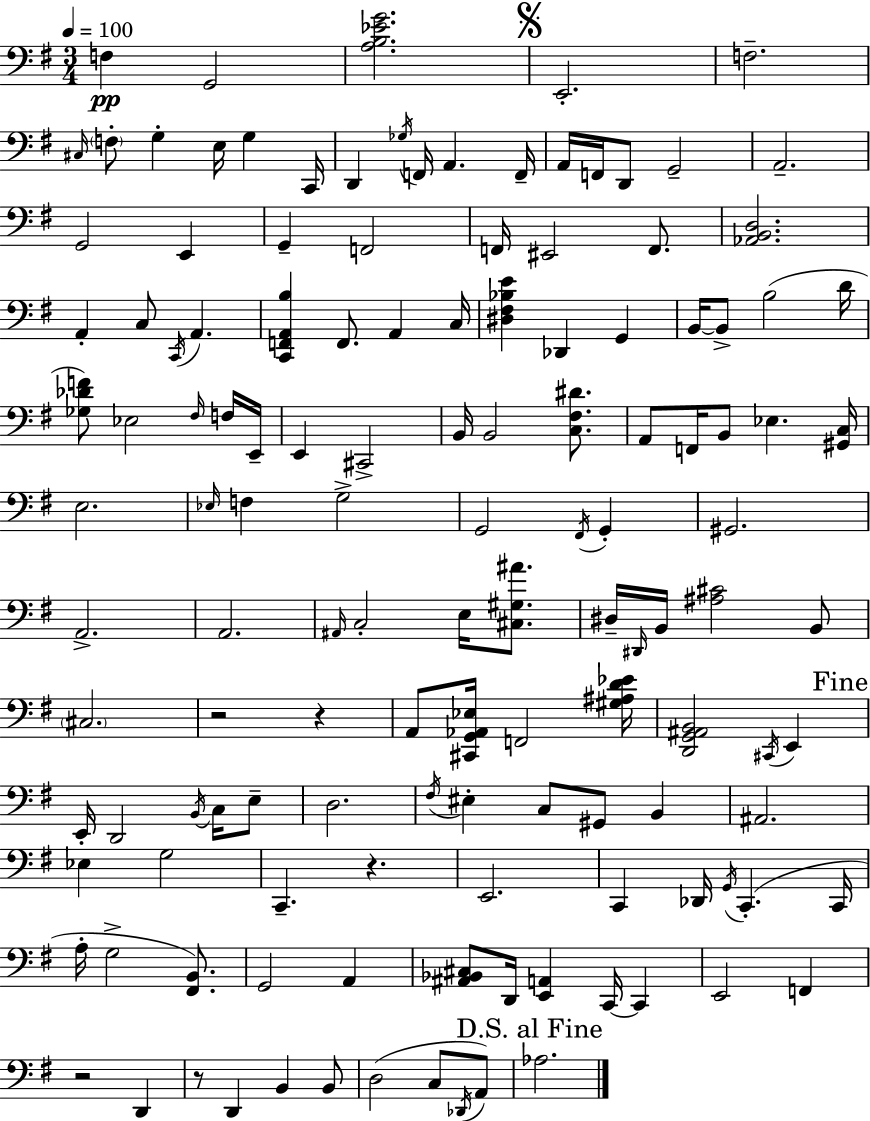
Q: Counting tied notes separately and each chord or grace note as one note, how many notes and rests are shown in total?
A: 133